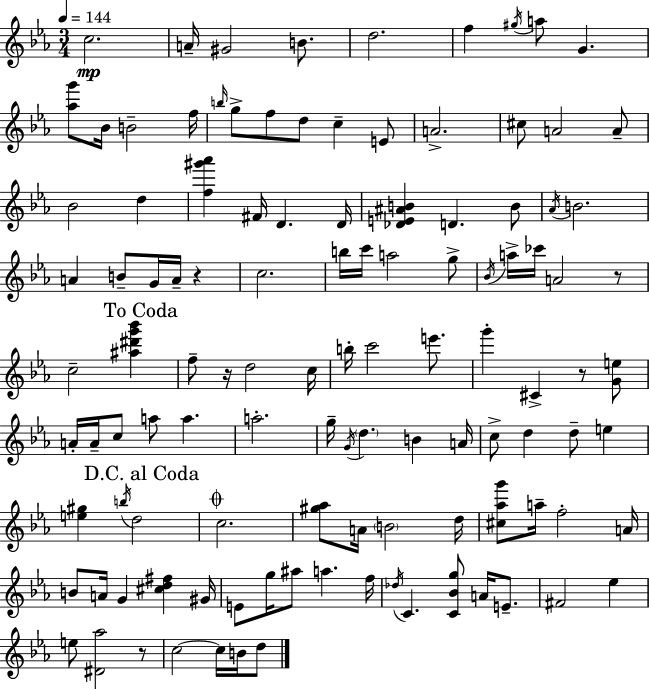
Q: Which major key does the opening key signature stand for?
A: Eb major